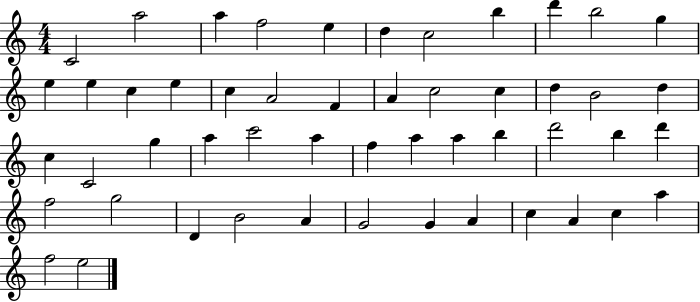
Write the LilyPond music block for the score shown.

{
  \clef treble
  \numericTimeSignature
  \time 4/4
  \key c \major
  c'2 a''2 | a''4 f''2 e''4 | d''4 c''2 b''4 | d'''4 b''2 g''4 | \break e''4 e''4 c''4 e''4 | c''4 a'2 f'4 | a'4 c''2 c''4 | d''4 b'2 d''4 | \break c''4 c'2 g''4 | a''4 c'''2 a''4 | f''4 a''4 a''4 b''4 | d'''2 b''4 d'''4 | \break f''2 g''2 | d'4 b'2 a'4 | g'2 g'4 a'4 | c''4 a'4 c''4 a''4 | \break f''2 e''2 | \bar "|."
}